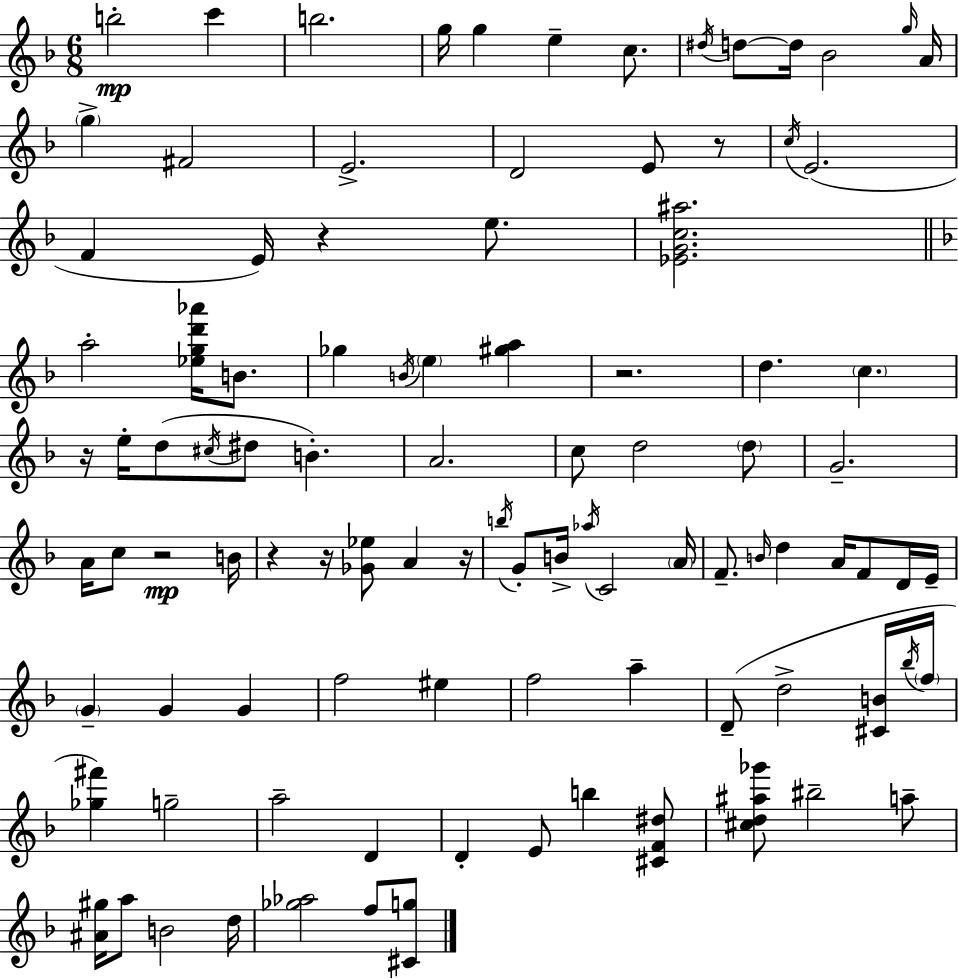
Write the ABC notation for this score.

X:1
T:
M:6/8
L:1/8
K:Dm
!mp!.=b4 c'2 | =b6 | g/2 g2 !tenuto!e2 c3/2 | {/^d/2} =d- =d/2 B4 {g/2} A/2 |
!accent!g2 ^F4 | !accent!E6 | D4 E z | {/c/2} (E6 |
F2 E/2) z2 e3/2 | [_EGc^a]6 ||
K:F
.a4 [_egd'_a']/2 =B3/2 | _g2 {/=B/2} e2 [^ga]2 | z6 | d3 c3 |
z/2 .e/2 (d {/^c/2} ^d .=B3) | A6 | c d4 d | !tenuto!G6 |
A/2 c !mp!z4 =B/2 | z2 z/2 [_G_e] A2 z/2 | {/=b/2} .G !accent!=B/2 {/_a/2} C4 =A/2 | !tenuto!F3/2 {=B/2} d2 A/2 F D/2 !tenuto!E/2 |
!tenuto!G2 G2 G2 | f4 ^e2 | f4 !tenuto!a2 | (!tenuto!D !accent!d4 [^C=B]/2 {/_b/2} f/2 |
[_g^f']2) !tenuto!=g4 | !tenuto!a4 D2 | .D2 E =b2 [^CF^d] | [^cd^a_g'] !tenuto!^b4 !tenuto!=a |
[^A^g]/2 =a =B4 d/2 | [_g_a]4 f [^C=g] |]